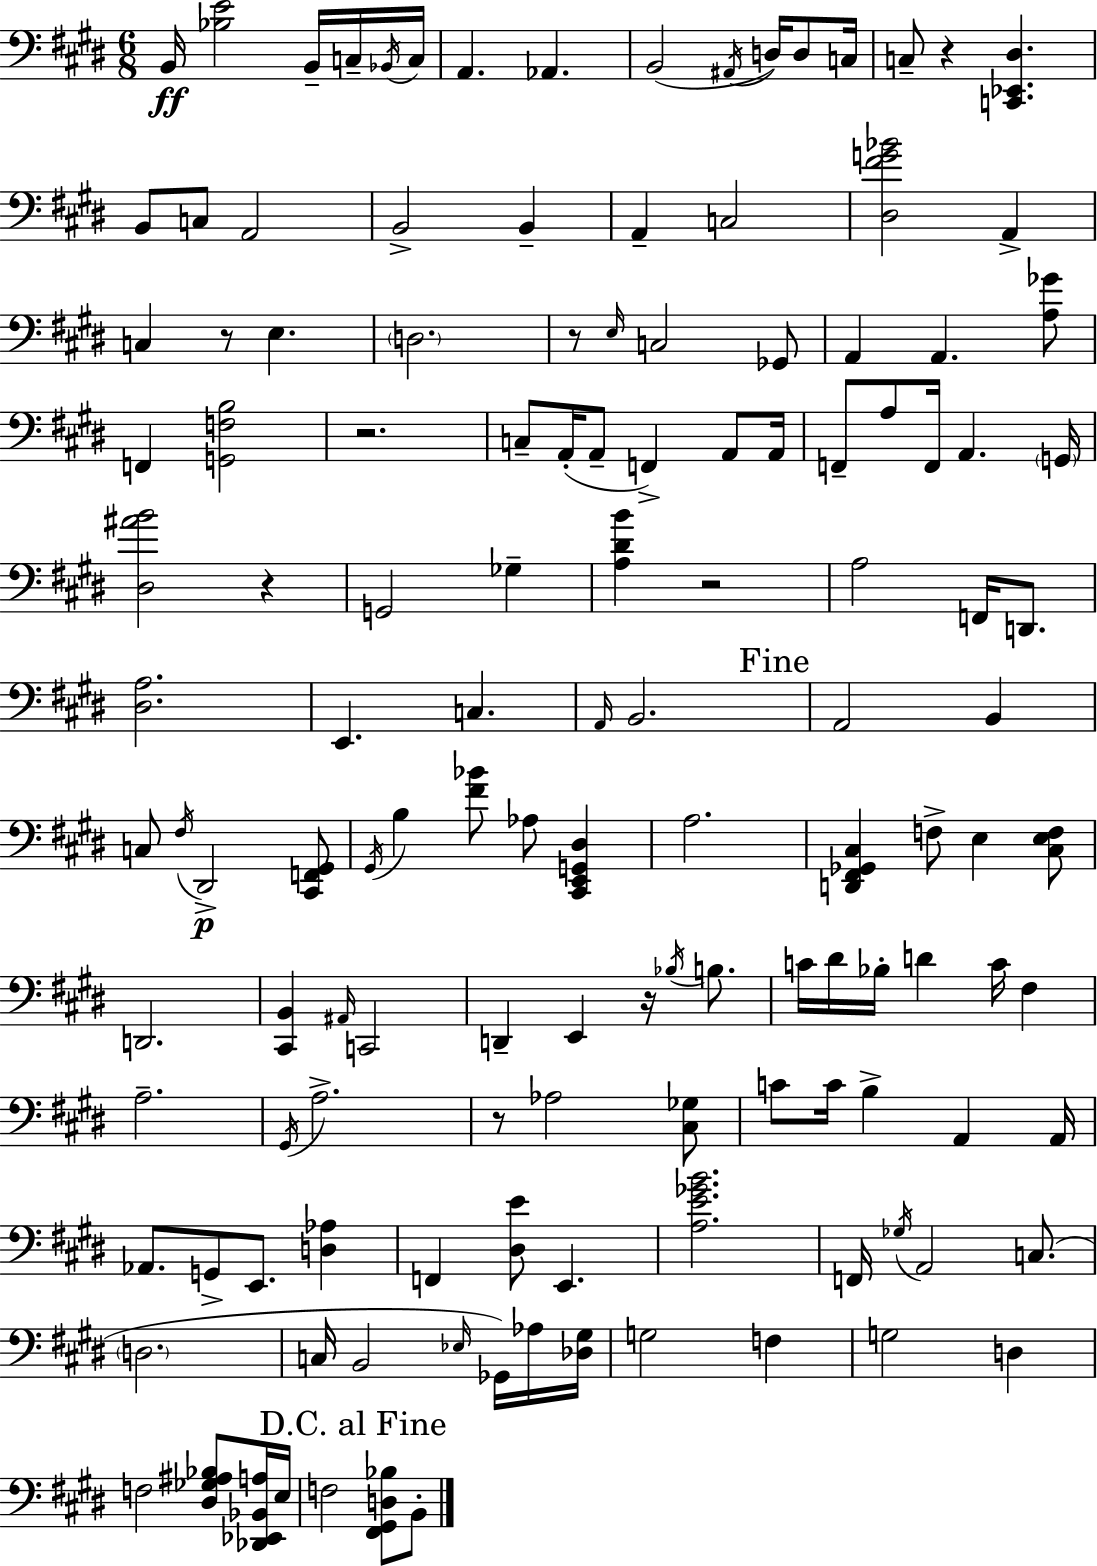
{
  \clef bass
  \numericTimeSignature
  \time 6/8
  \key e \major
  b,16\ff <bes e'>2 b,16-- c16-- \acciaccatura { bes,16 } c16 | a,4. aes,4. | b,2( \acciaccatura { ais,16 } d16) d8 c16 | c8-- r4 <c, ees, dis>4. | \break b,8 c8 a,2 | b,2-> b,4-- | a,4-- c2 | <dis fis' g' bes'>2 a,4-> | \break c4 r8 e4. | \parenthesize d2. | r8 \grace { e16 } c2 ges,8 | a,4 a,4. <a ges'>8 | \break f,4 <g, f b>2 | r2. | c8-- a,16-.( a,8-- f,4->) a,8 a,16 | f,8-- a8 f,16 a,4. \parenthesize g,16 | \break <dis ais' b'>2 r4 | g,2 ges4-- | <a dis' b'>4 r2 | a2 f,16 d,8. | \break <dis a>2. | e,4. c4. | \grace { a,16 } b,2. | \once \override Score.RehearsalMark.break-visibility = #begin-of-line-invisible \once \override Score.RehearsalMark.self-alignment-X = #RIGHT \mark "Fine" a,2 b,4 | \break c8 \acciaccatura { fis16 } dis,2->\p <cis, f, gis,>8 | \acciaccatura { gis,16 } b4 <fis' bes'>8 aes8 <cis, e, g, dis>4 | a2. | <d, fis, ges, cis>4 f8-> e4 <cis e f>8 | \break d,2. | <cis, b,>4 \grace { ais,16 } c,2 | d,4-- e,4 r16 \acciaccatura { bes16 } b8. | c'16 dis'16 bes16-. d'4 c'16 fis4 | \break a2.-- | \acciaccatura { gis,16 } a2.-> | r8 aes2 <cis ges>8 | c'8 c'16 b4-> a,4 a,16 | \break aes,8. g,8-> e,8. <d aes>4 | f,4 <dis e'>8 e,4. | <a e' ges' b'>2. | f,16 \acciaccatura { ges16 } a,2 c8.( | \break \parenthesize d2. | c16 b,2 \grace { ees16 }) ges,16 aes16 <des gis>16 | g2 f4 | g2 d4 | \break f2 <dis ges ais bes>8 <des, ees, bes, a>16 e16 | f2 <fis, gis, d bes>8 b,8-. | \once \override Score.RehearsalMark.break-visibility = #begin-of-line-invisible \once \override Score.RehearsalMark.self-alignment-X = #RIGHT \mark "D.C. al Fine" \bar "|."
}